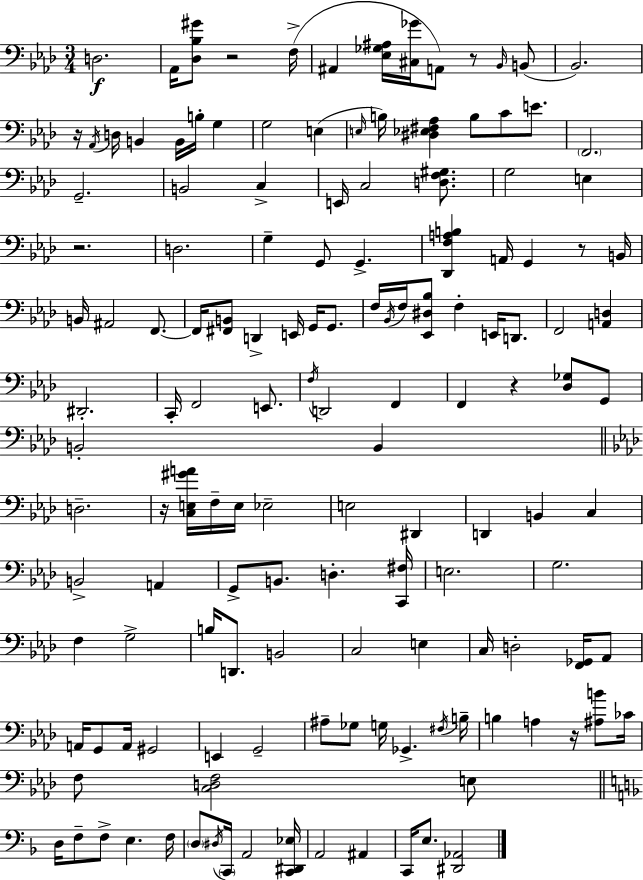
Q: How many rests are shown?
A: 8